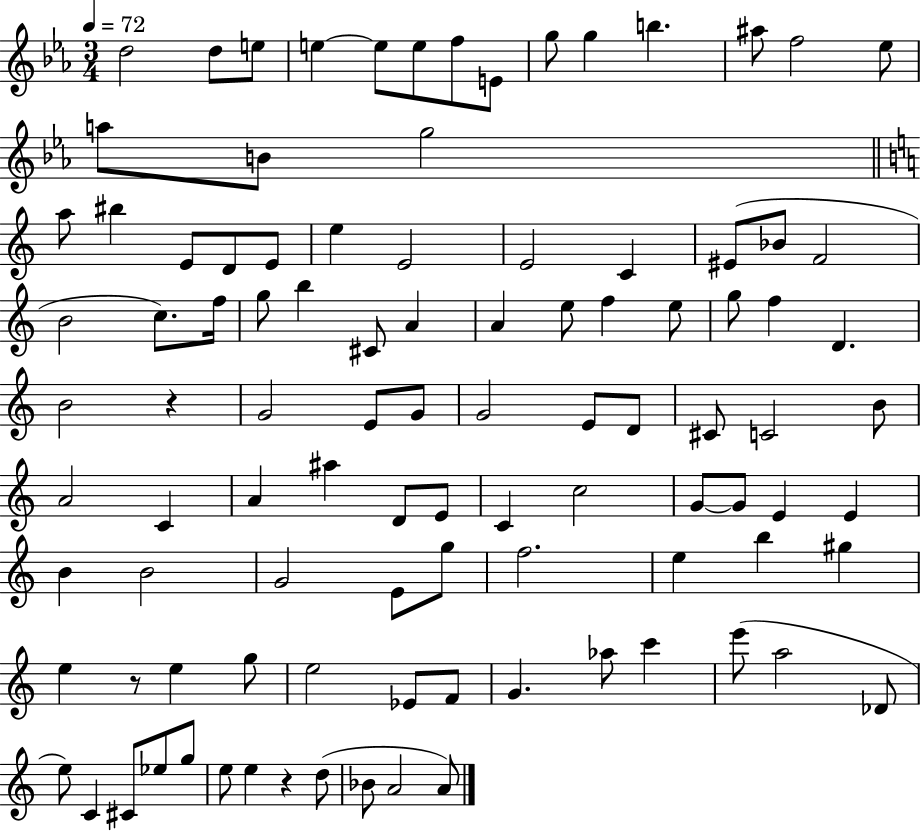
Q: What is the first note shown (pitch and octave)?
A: D5